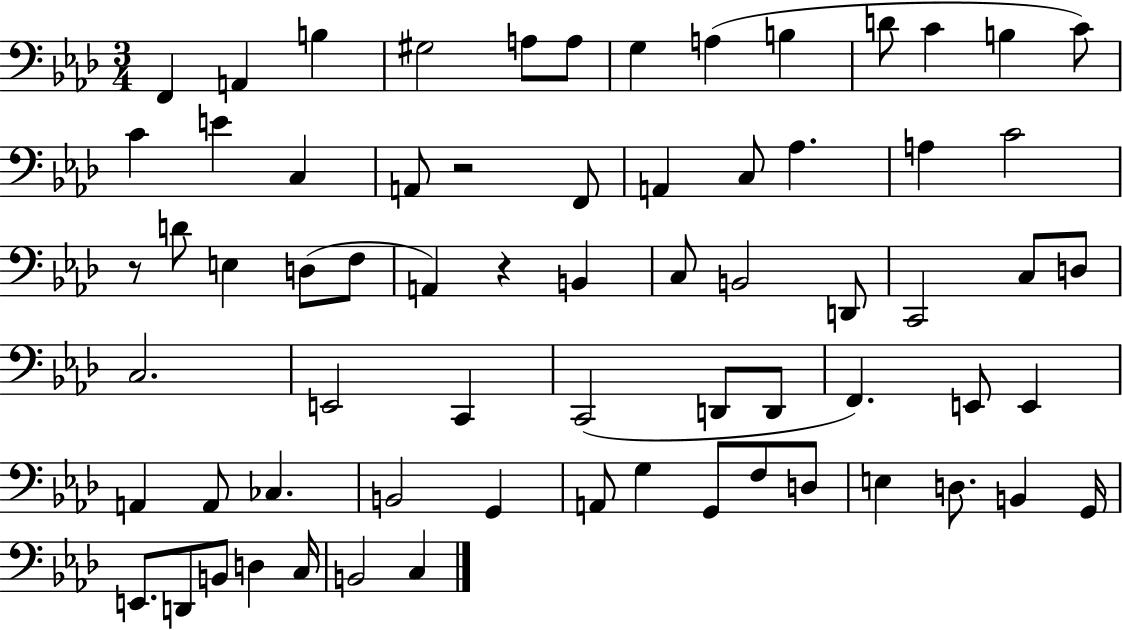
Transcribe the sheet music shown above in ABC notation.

X:1
T:
M:3/4
L:1/8
K:Ab clef=bass
F,,2 =A,,2 =B,2 | ^G,4 =A, =A, | G,2 (=A,2 =B,2 | =D C2 =B,2 C) |
C2 =E2 C,2 | =A,, z4 F,, | =A,,2 C, _A,3 | =A,2 C4 |
z =D =E,2 (=D, F, | =A,,2) z2 =B,,2 | C, =B,,4 =D,, | C,,4 C, =D, |
C,6 | =E,,4 C,,2 | (C,,4 =D,, =D,, | F,,3) =E,, =E,,2 |
=A,,2 =A,, _C,3 | =B,,4 G,,2 | =A,, G,2 G,, F, =D, | =E,2 =D,3/2 =B,,2 G,,/2 |
=E,,3/2 =D,, =B,, =D,2 C,/2 | =B,,4 C,2 |]